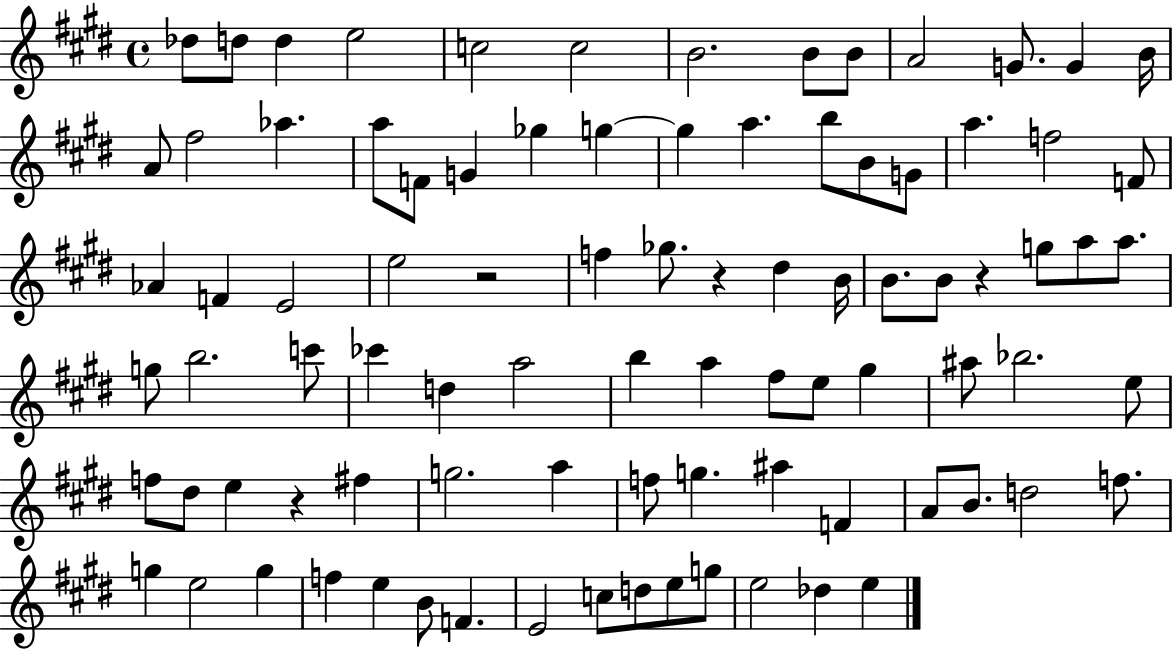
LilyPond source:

{
  \clef treble
  \time 4/4
  \defaultTimeSignature
  \key e \major
  des''8 d''8 d''4 e''2 | c''2 c''2 | b'2. b'8 b'8 | a'2 g'8. g'4 b'16 | \break a'8 fis''2 aes''4. | a''8 f'8 g'4 ges''4 g''4~ | g''4 a''4. b''8 b'8 g'8 | a''4. f''2 f'8 | \break aes'4 f'4 e'2 | e''2 r2 | f''4 ges''8. r4 dis''4 b'16 | b'8. b'8 r4 g''8 a''8 a''8. | \break g''8 b''2. c'''8 | ces'''4 d''4 a''2 | b''4 a''4 fis''8 e''8 gis''4 | ais''8 bes''2. e''8 | \break f''8 dis''8 e''4 r4 fis''4 | g''2. a''4 | f''8 g''4. ais''4 f'4 | a'8 b'8. d''2 f''8. | \break g''4 e''2 g''4 | f''4 e''4 b'8 f'4. | e'2 c''8 d''8 e''8 g''8 | e''2 des''4 e''4 | \break \bar "|."
}